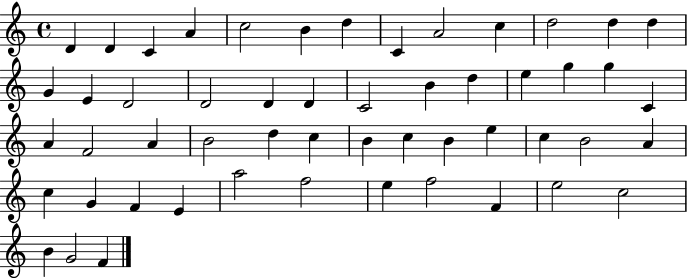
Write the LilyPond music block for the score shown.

{
  \clef treble
  \time 4/4
  \defaultTimeSignature
  \key c \major
  d'4 d'4 c'4 a'4 | c''2 b'4 d''4 | c'4 a'2 c''4 | d''2 d''4 d''4 | \break g'4 e'4 d'2 | d'2 d'4 d'4 | c'2 b'4 d''4 | e''4 g''4 g''4 c'4 | \break a'4 f'2 a'4 | b'2 d''4 c''4 | b'4 c''4 b'4 e''4 | c''4 b'2 a'4 | \break c''4 g'4 f'4 e'4 | a''2 f''2 | e''4 f''2 f'4 | e''2 c''2 | \break b'4 g'2 f'4 | \bar "|."
}